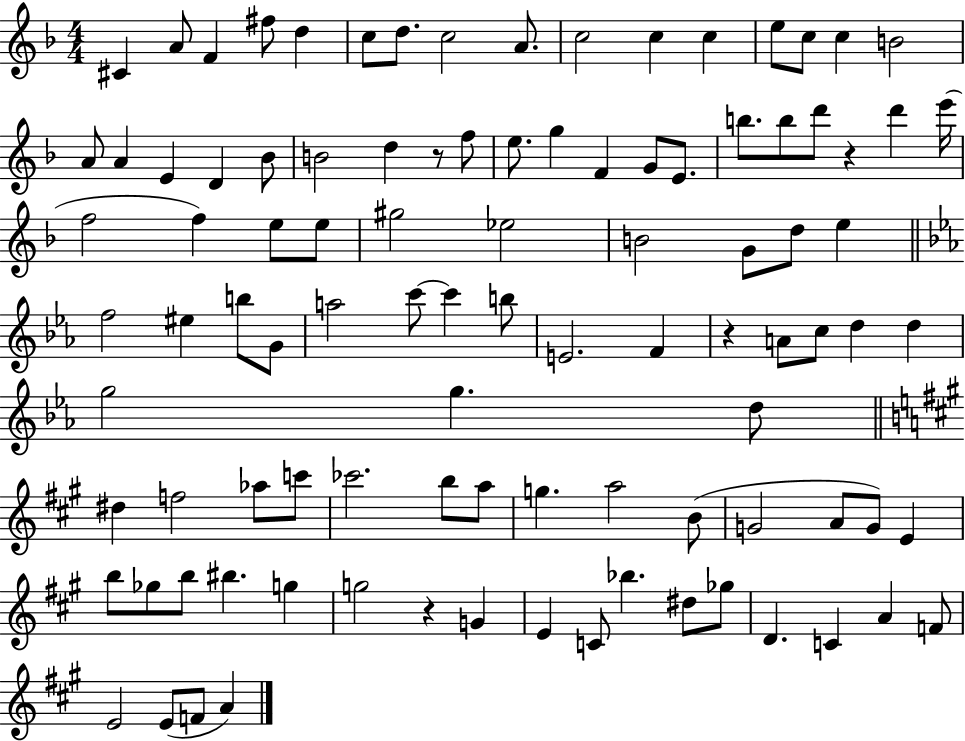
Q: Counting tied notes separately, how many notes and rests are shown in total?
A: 99